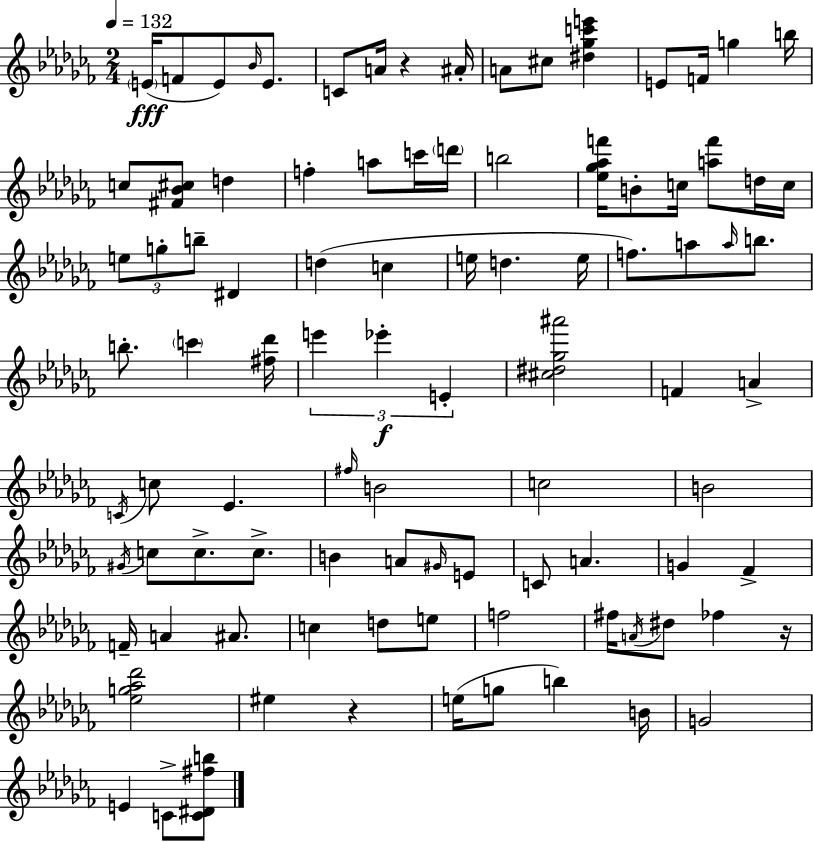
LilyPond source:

{
  \clef treble
  \numericTimeSignature
  \time 2/4
  \key aes \minor
  \tempo 4 = 132
  \parenthesize e'16(\fff f'8 e'8) \grace { bes'16 } e'8. | c'8 a'16 r4 ais'16-. | a'8 cis''8 <dis'' ges'' c''' e'''>4 | e'8 f'16 g''4 b''16 | \break c''8 <fis' bes' cis''>8 d''4 | f''4-. a''8 c'''16 \parenthesize d'''16 | b''2 | <ees'' ges'' aes'' f'''>16 b'8-. c''16 <a'' f'''>8 d''16 c''16 | \break \tuplet 3/2 { e''8 g''8-. b''8-- } dis'4 | d''4( c''4 | e''16 d''4. e''16 | f''8.) a''8 \grace { a''16 } b''8. | \break b''8.-. \parenthesize c'''4 <fis'' des'''>16 | \tuplet 3/2 { e'''4 ees'''4-.\f e'4-. } | <cis'' dis'' ges'' ais'''>2 | f'4 a'4-> | \break \acciaccatura { c'16 } c''8 ees'4. | \grace { fis''16 } b'2 | c''2 | b'2 | \break \acciaccatura { gis'16 } c''8 c''8.-> c''8.-> | b'4 a'8 \grace { gis'16 } e'8 | c'8 a'4. | g'4 fes'4-> | \break f'16-- a'4 ais'8. | c''4 d''8 e''8 | f''2 | fis''16 \acciaccatura { a'16 } dis''8 fes''4 r16 | \break <ees'' g'' aes'' des'''>2 | eis''4 r4 | e''16( g''8 b''4) b'16 | g'2 | \break e'4 c'8-> <c' dis' fis'' b''>8 | \bar "|."
}